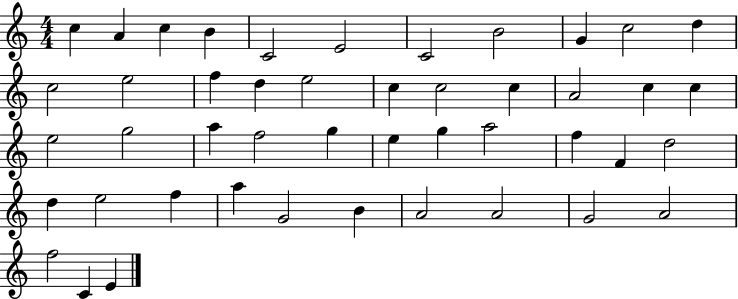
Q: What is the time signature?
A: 4/4